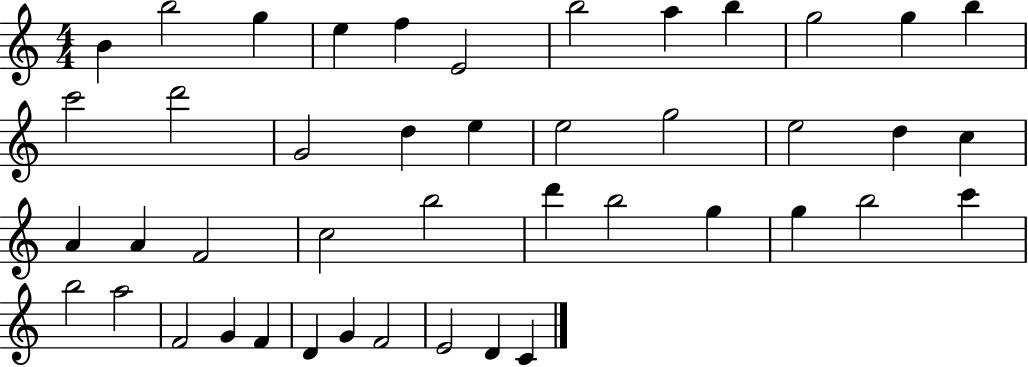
B4/q B5/h G5/q E5/q F5/q E4/h B5/h A5/q B5/q G5/h G5/q B5/q C6/h D6/h G4/h D5/q E5/q E5/h G5/h E5/h D5/q C5/q A4/q A4/q F4/h C5/h B5/h D6/q B5/h G5/q G5/q B5/h C6/q B5/h A5/h F4/h G4/q F4/q D4/q G4/q F4/h E4/h D4/q C4/q